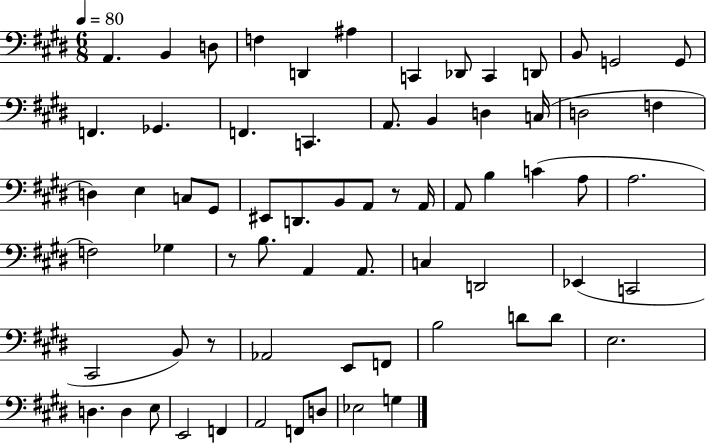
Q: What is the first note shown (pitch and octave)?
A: A2